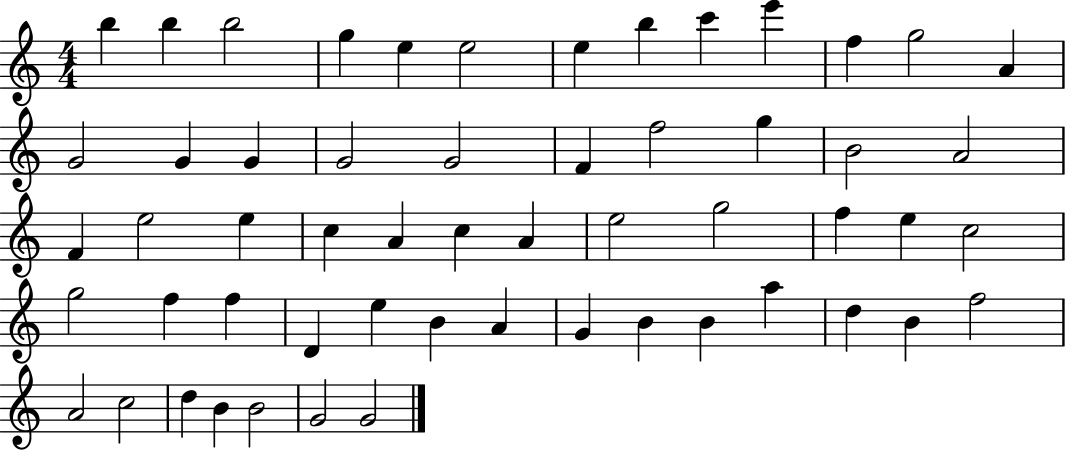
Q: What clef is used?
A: treble